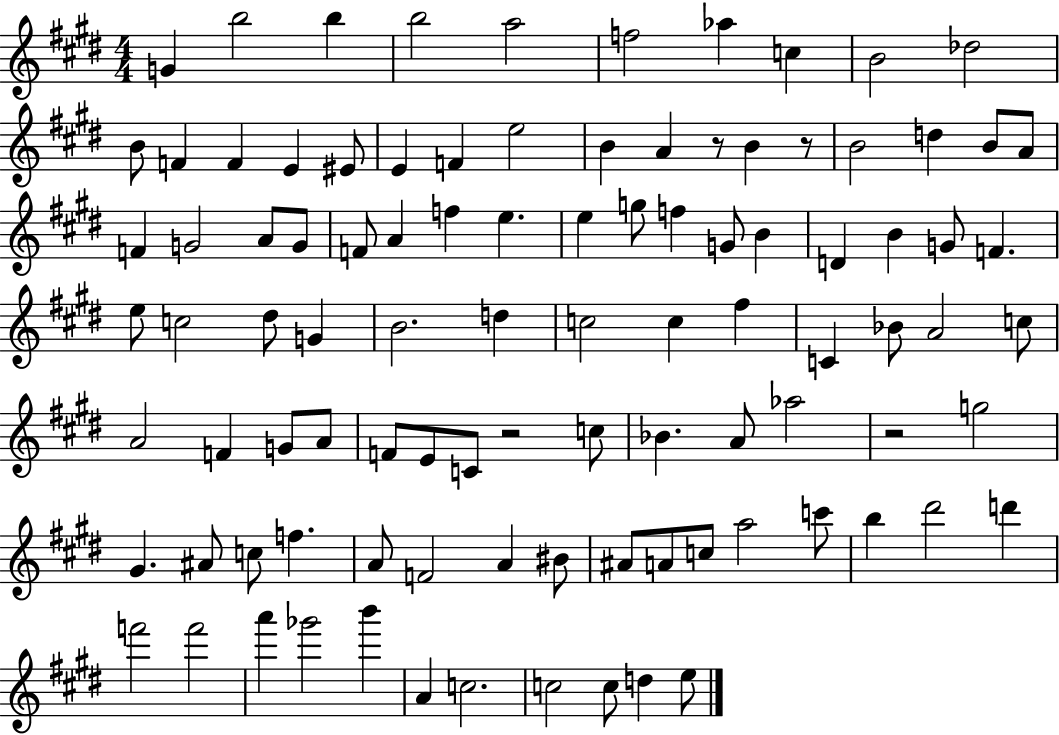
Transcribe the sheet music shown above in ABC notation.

X:1
T:
M:4/4
L:1/8
K:E
=G2 b4 b2 | b4 a4 | =f4 _a2 =c2 | B4 _d4 |
B =F2 =F2 E2 ^E | E2 =F2 e4 | B2 A2 z B2 z | B4 =d2 B A |
=F2 =G4 A =G | =F A2 =f2 e3 | e2 =g =f2 =G B2 | =D2 B2 =G =F3 |
e =c4 d =G2 | B6 =d2 | =c4 =c2 f2 | =C2 _B A4 =c |
A4 =F2 =G A | =F E =C z4 =c | _B3 A _a4 | z4 =g4 |
G3 ^A =c =f3 | A =F4 A2 ^B | ^A =A =c =a4 =c' | b2 d'4 =d'2 |
=f'4 =f'4 | a'2 _g'4 b'2 | A2 =c6 | =c4 =c =d2 e |]